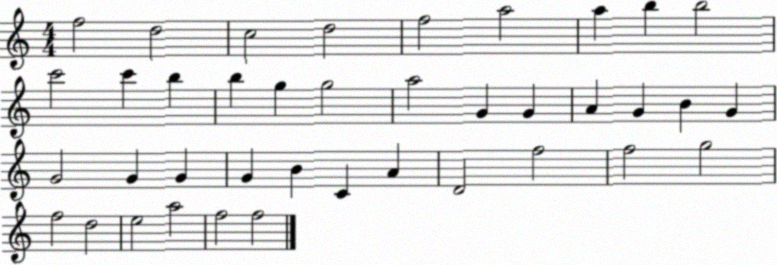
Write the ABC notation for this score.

X:1
T:
M:4/4
L:1/8
K:C
f4 d4 | c4 d4 | f4 a4 | a2 b2 b4 |
c'4 c'2 b2 | b2 g2 g4 | a4 G2 G2 | A2 G2 B2 G2 |
G4 G2 G2 | G2 B2 C2 A2 | D4 f4 | f4 g4 |
f4 d4 | e4 a4 | f4 f4 |]